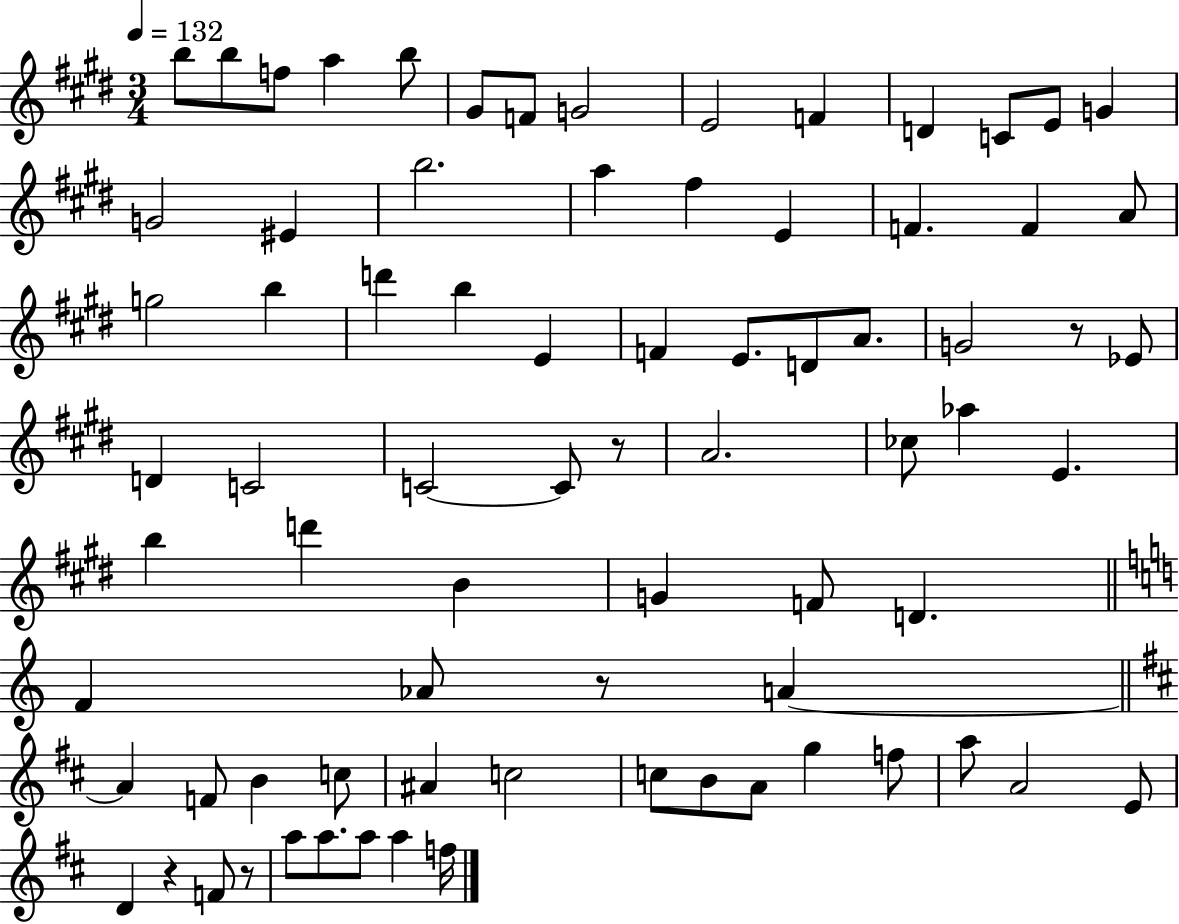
{
  \clef treble
  \numericTimeSignature
  \time 3/4
  \key e \major
  \tempo 4 = 132
  b''8 b''8 f''8 a''4 b''8 | gis'8 f'8 g'2 | e'2 f'4 | d'4 c'8 e'8 g'4 | \break g'2 eis'4 | b''2. | a''4 fis''4 e'4 | f'4. f'4 a'8 | \break g''2 b''4 | d'''4 b''4 e'4 | f'4 e'8. d'8 a'8. | g'2 r8 ees'8 | \break d'4 c'2 | c'2~ c'8 r8 | a'2. | ces''8 aes''4 e'4. | \break b''4 d'''4 b'4 | g'4 f'8 d'4. | \bar "||" \break \key c \major f'4 aes'8 r8 a'4~ | \bar "||" \break \key d \major a'4 f'8 b'4 c''8 | ais'4 c''2 | c''8 b'8 a'8 g''4 f''8 | a''8 a'2 e'8 | \break d'4 r4 f'8 r8 | a''8 a''8. a''8 a''4 f''16 | \bar "|."
}